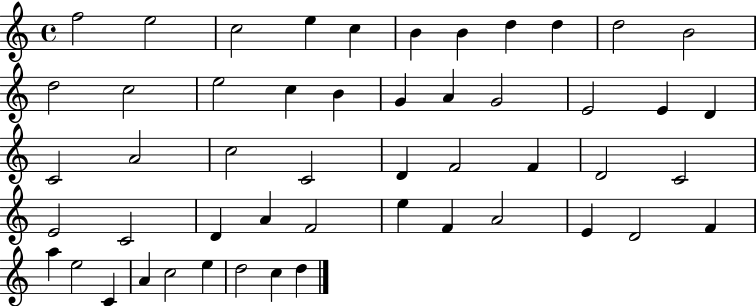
F5/h E5/h C5/h E5/q C5/q B4/q B4/q D5/q D5/q D5/h B4/h D5/h C5/h E5/h C5/q B4/q G4/q A4/q G4/h E4/h E4/q D4/q C4/h A4/h C5/h C4/h D4/q F4/h F4/q D4/h C4/h E4/h C4/h D4/q A4/q F4/h E5/q F4/q A4/h E4/q D4/h F4/q A5/q E5/h C4/q A4/q C5/h E5/q D5/h C5/q D5/q